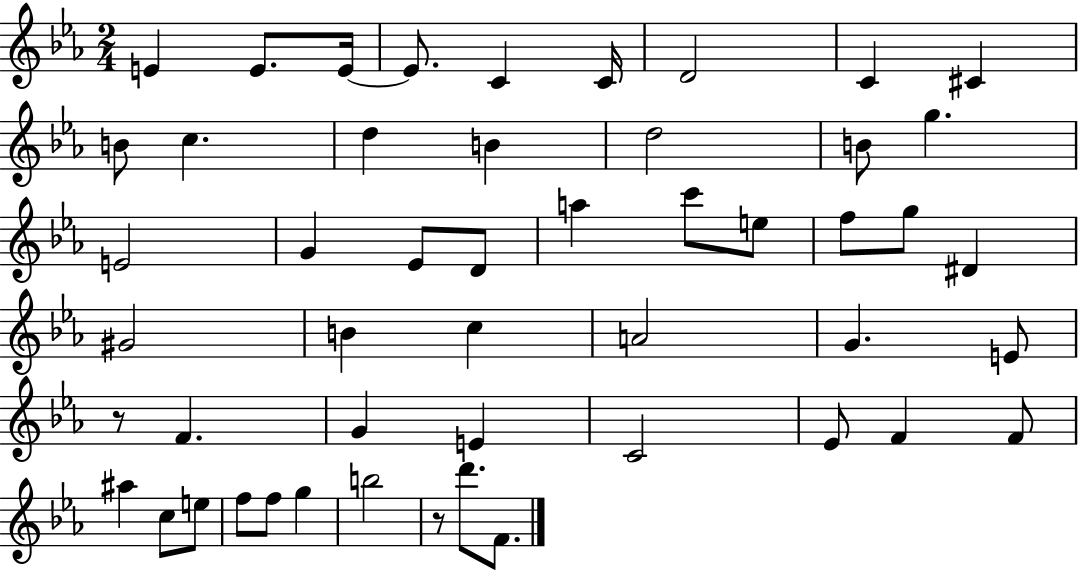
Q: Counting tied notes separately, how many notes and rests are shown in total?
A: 50